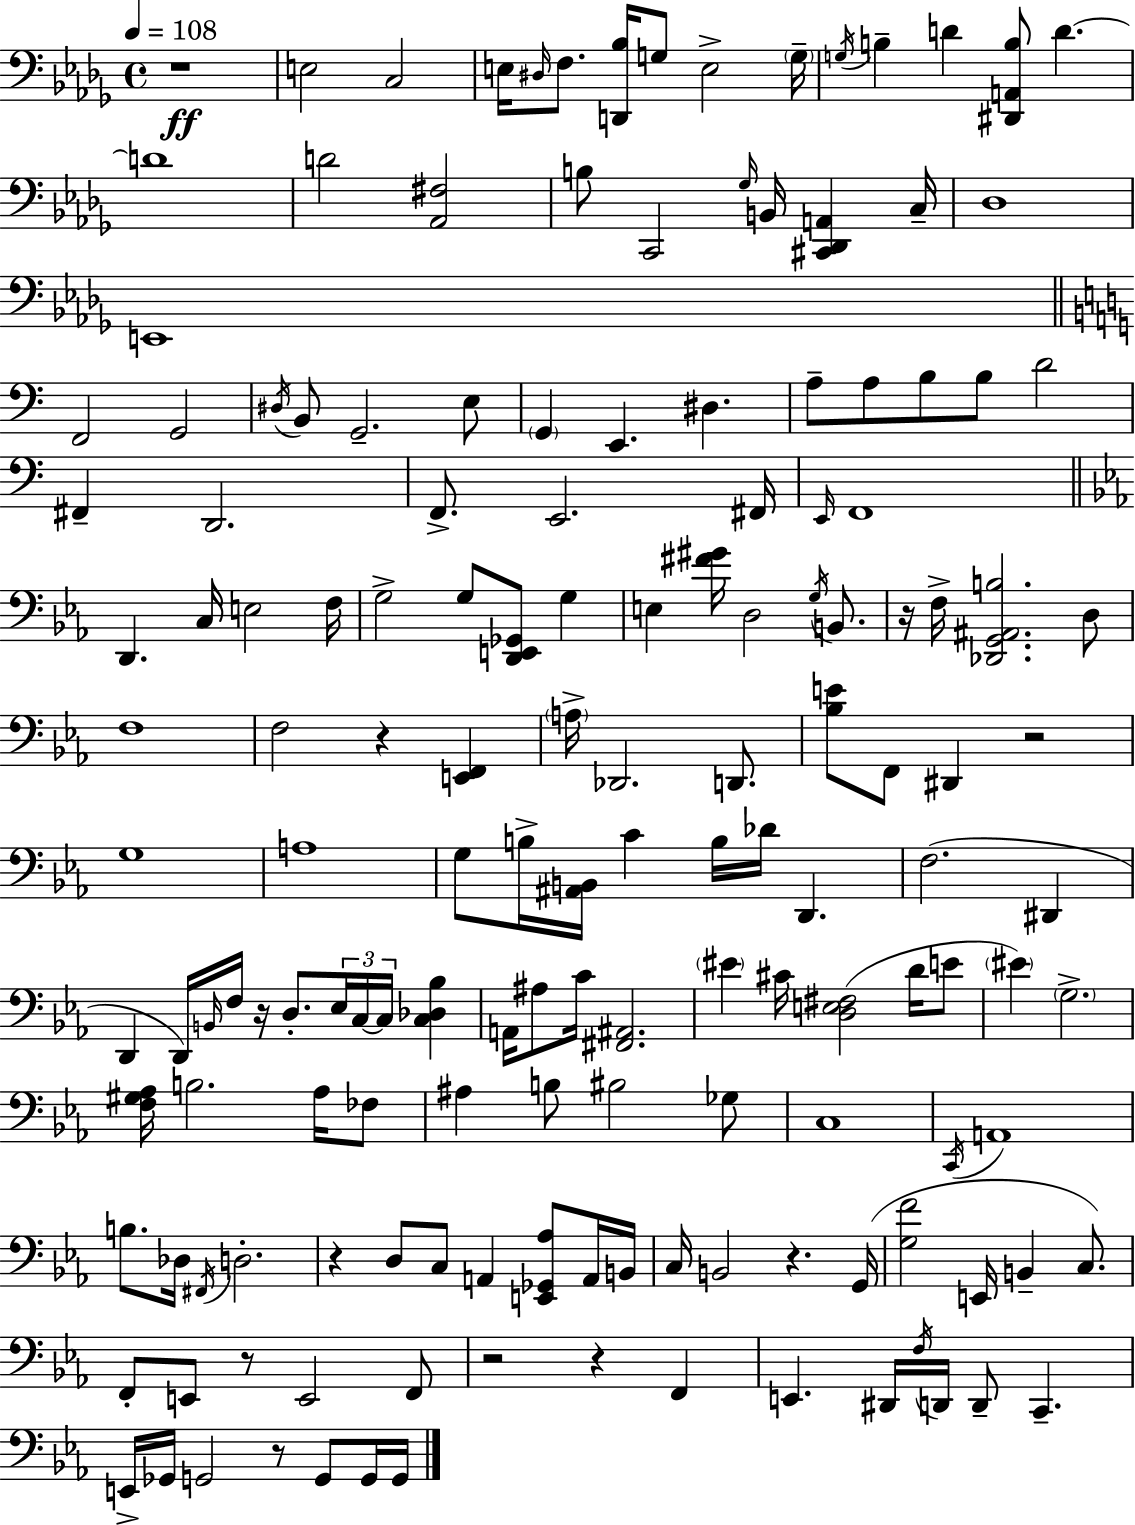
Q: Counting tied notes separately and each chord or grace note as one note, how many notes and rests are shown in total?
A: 158